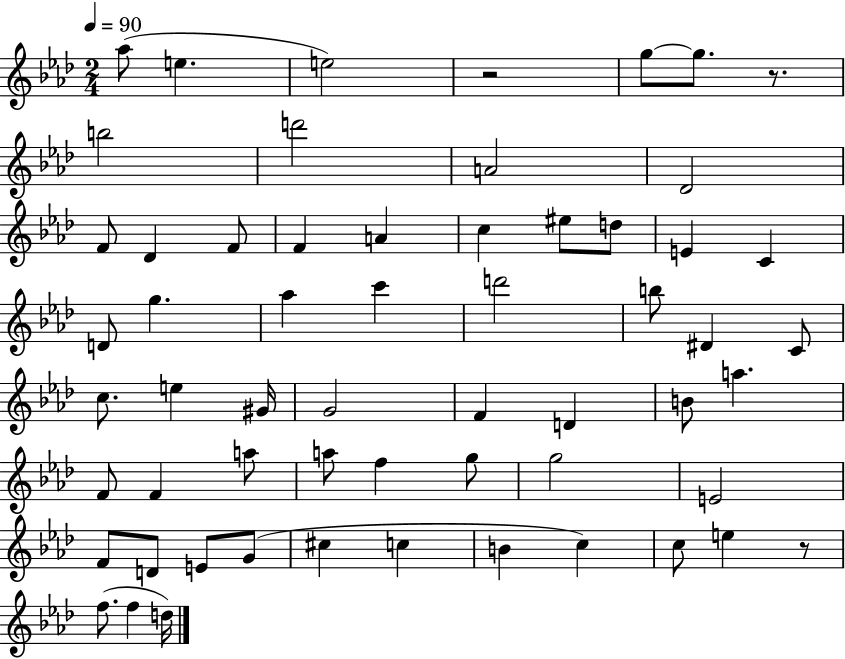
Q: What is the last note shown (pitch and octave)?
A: D5